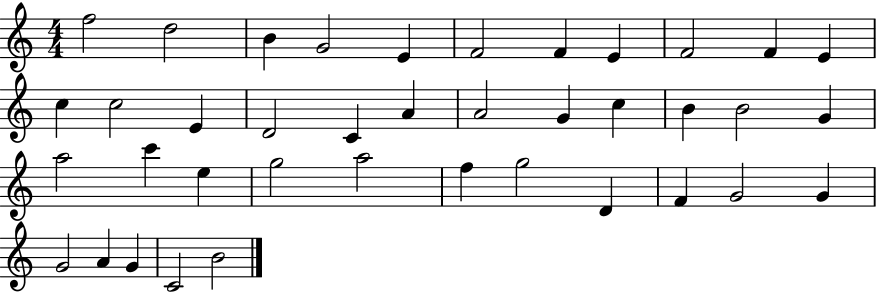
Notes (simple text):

F5/h D5/h B4/q G4/h E4/q F4/h F4/q E4/q F4/h F4/q E4/q C5/q C5/h E4/q D4/h C4/q A4/q A4/h G4/q C5/q B4/q B4/h G4/q A5/h C6/q E5/q G5/h A5/h F5/q G5/h D4/q F4/q G4/h G4/q G4/h A4/q G4/q C4/h B4/h